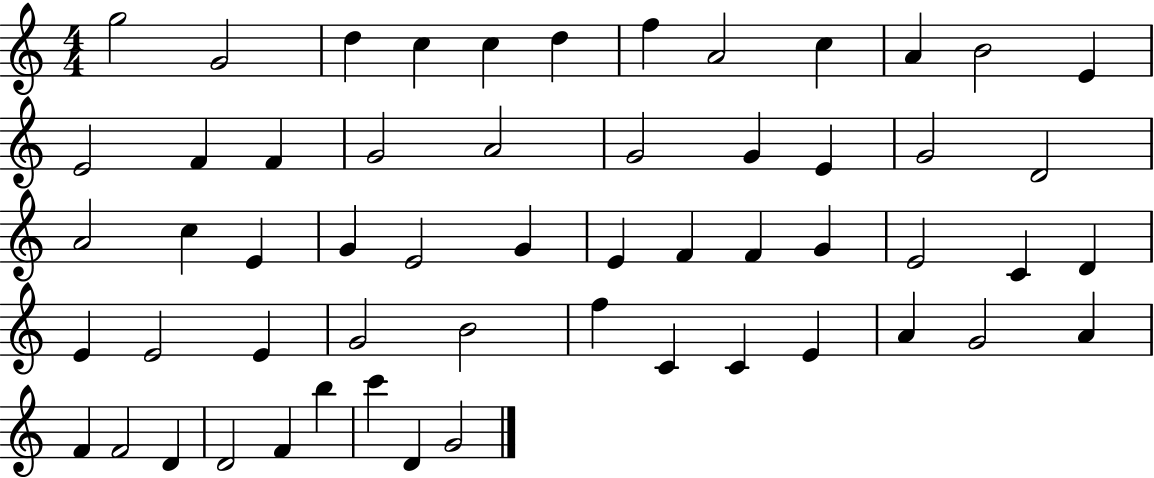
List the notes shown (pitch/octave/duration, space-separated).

G5/h G4/h D5/q C5/q C5/q D5/q F5/q A4/h C5/q A4/q B4/h E4/q E4/h F4/q F4/q G4/h A4/h G4/h G4/q E4/q G4/h D4/h A4/h C5/q E4/q G4/q E4/h G4/q E4/q F4/q F4/q G4/q E4/h C4/q D4/q E4/q E4/h E4/q G4/h B4/h F5/q C4/q C4/q E4/q A4/q G4/h A4/q F4/q F4/h D4/q D4/h F4/q B5/q C6/q D4/q G4/h